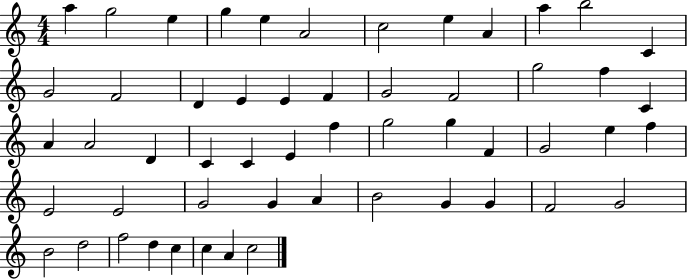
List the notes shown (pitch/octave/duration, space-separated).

A5/q G5/h E5/q G5/q E5/q A4/h C5/h E5/q A4/q A5/q B5/h C4/q G4/h F4/h D4/q E4/q E4/q F4/q G4/h F4/h G5/h F5/q C4/q A4/q A4/h D4/q C4/q C4/q E4/q F5/q G5/h G5/q F4/q G4/h E5/q F5/q E4/h E4/h G4/h G4/q A4/q B4/h G4/q G4/q F4/h G4/h B4/h D5/h F5/h D5/q C5/q C5/q A4/q C5/h